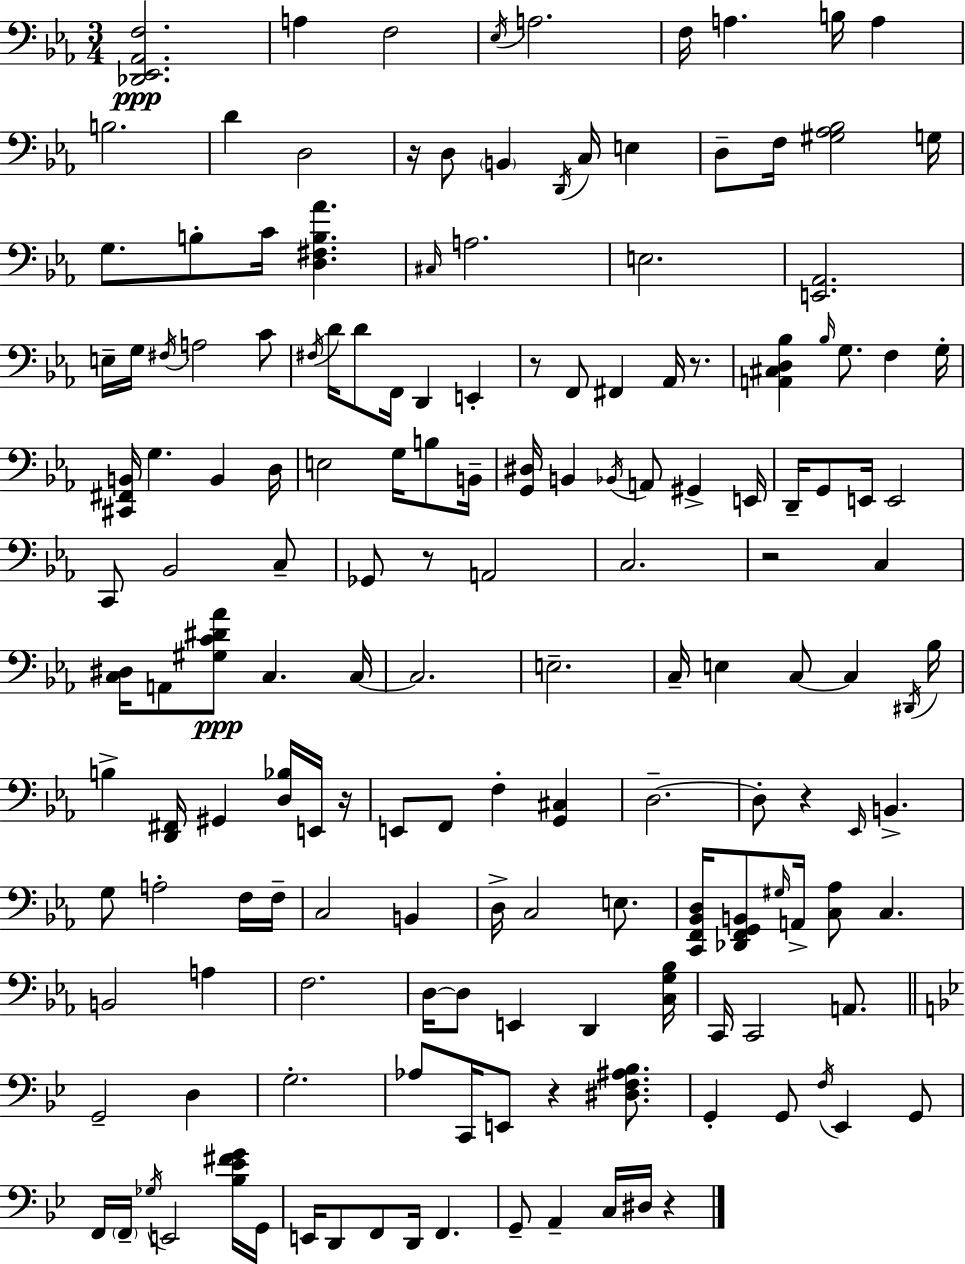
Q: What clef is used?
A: bass